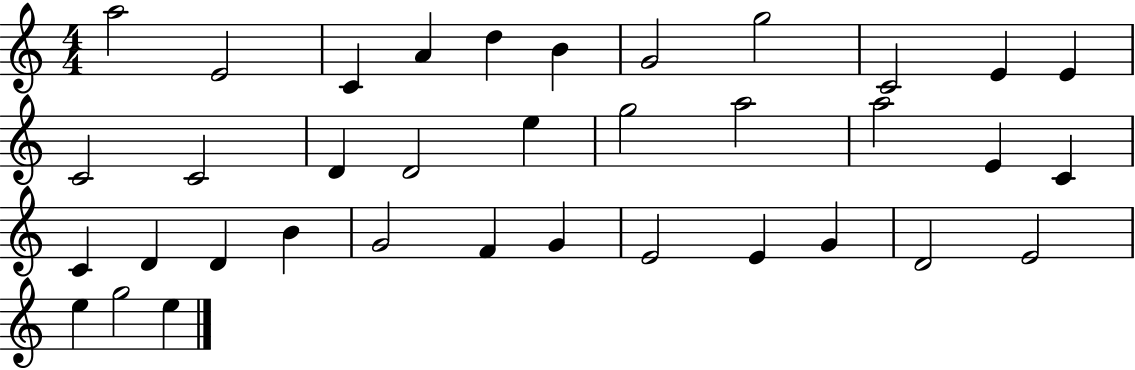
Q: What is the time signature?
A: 4/4